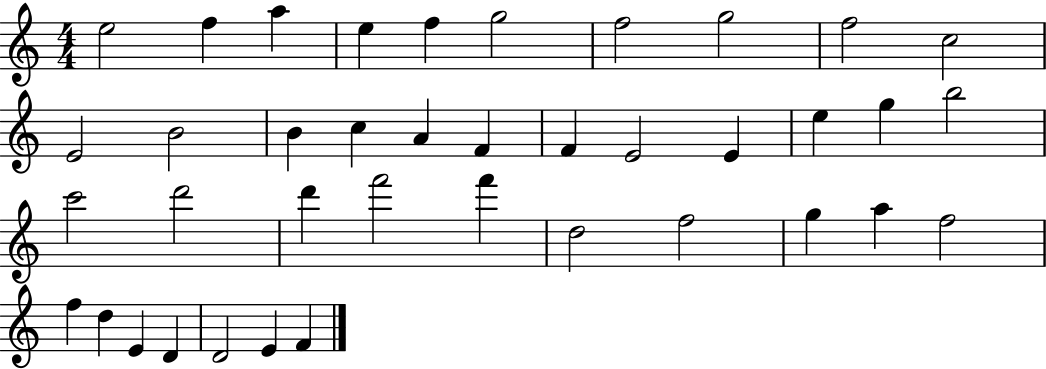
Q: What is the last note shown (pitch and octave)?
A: F4